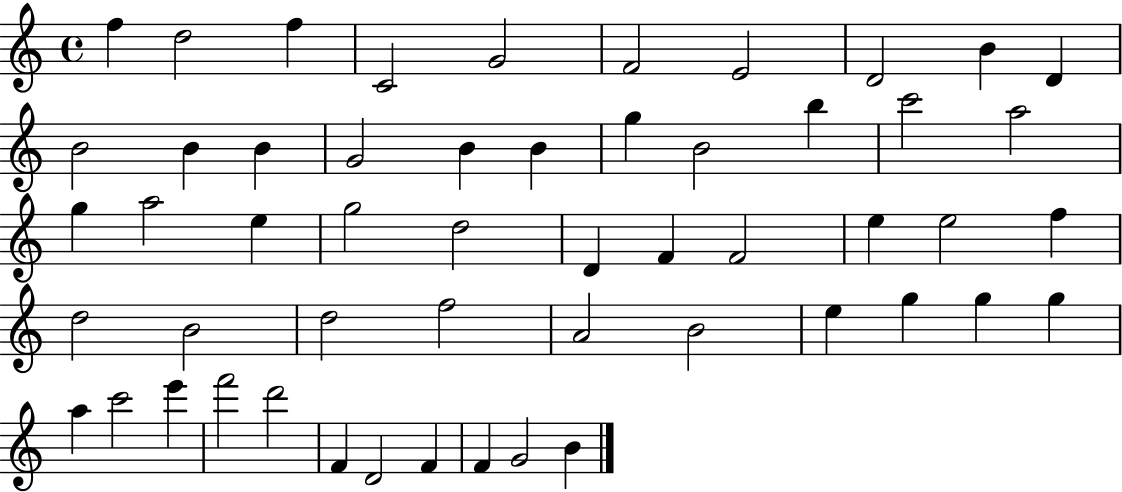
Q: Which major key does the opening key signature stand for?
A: C major